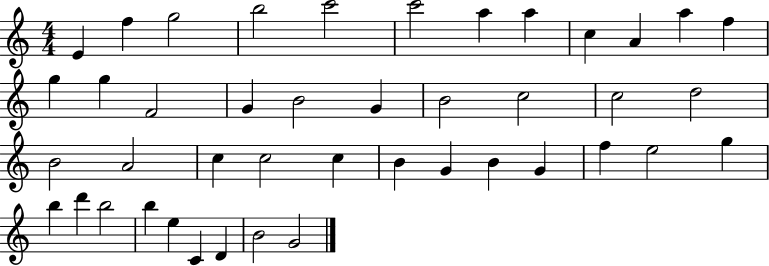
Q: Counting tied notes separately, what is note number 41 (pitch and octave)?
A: D4